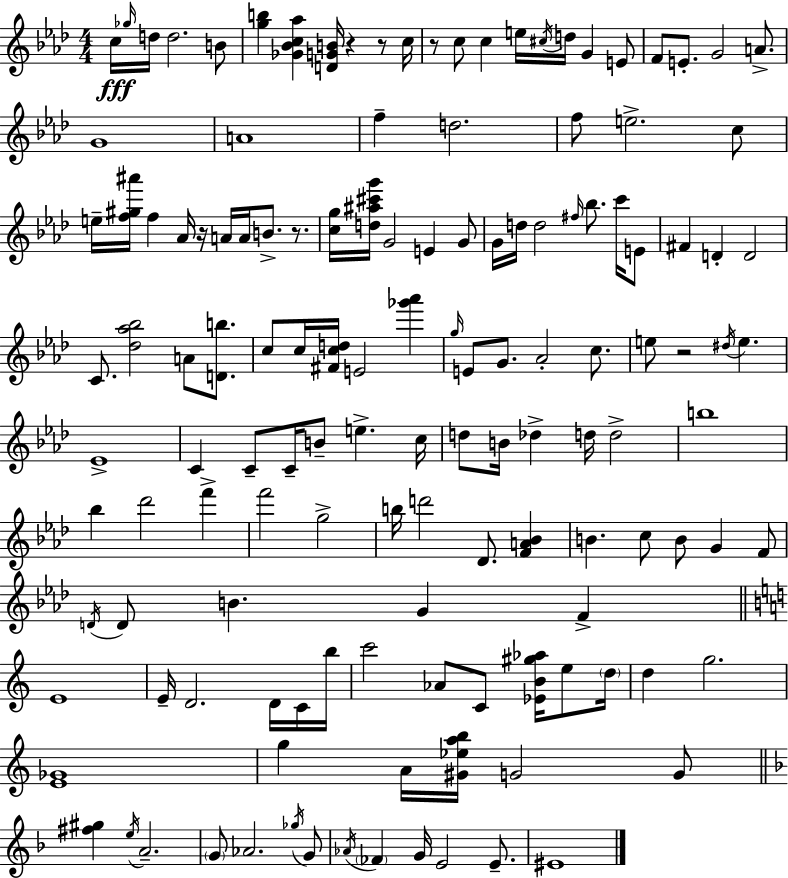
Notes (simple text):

C5/s {Gb5/s} D5/s D5/h. B4/e [G5,B5]/q [Gb4,Bb4,C5,Ab5]/q [D4,G4,B4]/s R/q R/e C5/s R/e C5/e C5/q E5/s {C#5/s} D5/s G4/q E4/e F4/e E4/e. G4/h A4/e. G4/w A4/w F5/q D5/h. F5/e E5/h. C5/e E5/s [F5,G#5,A#6]/s F5/q Ab4/s R/s A4/s A4/s B4/e. R/e. [C5,G5]/s [D5,A#5,C#6,G6]/s G4/h E4/q G4/e G4/s D5/s D5/h {F#5/s} Bb5/e. C6/s E4/e F#4/q D4/q D4/h C4/e. [Db5,Ab5,Bb5]/h A4/e [D4,B5]/e. C5/e C5/s [F#4,C5,D5]/s E4/h [Gb6,Ab6]/q {G5/s} E4/e G4/e. Ab4/h C5/e. E5/e R/h {D#5/s} E5/q. Eb4/w C4/q C4/e C4/s B4/e E5/q. C5/s D5/e B4/s Db5/q D5/s D5/h B5/w Bb5/q Db6/h F6/q F6/h G5/h B5/s D6/h Db4/e. [F4,A4,Bb4]/q B4/q. C5/e B4/e G4/q F4/e {D4/s} D4/e B4/q. G4/q F4/q E4/w E4/s D4/h. D4/s C4/s B5/s C6/h Ab4/e C4/e [Eb4,B4,G#5,Ab5]/s E5/e D5/s D5/q G5/h. [E4,Gb4]/w G5/q A4/s [G#4,Eb5,A5,B5]/s G4/h G4/e [F#5,G#5]/q {E5/s} A4/h. G4/e Ab4/h. {Gb5/s} G4/e {Ab4/s} Fb4/q G4/s E4/h E4/e. E#4/w